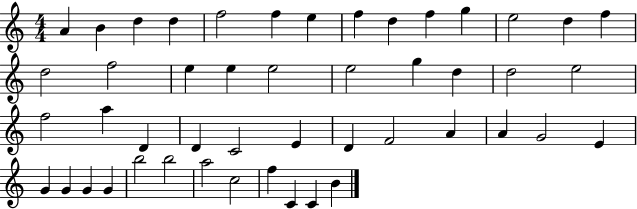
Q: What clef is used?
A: treble